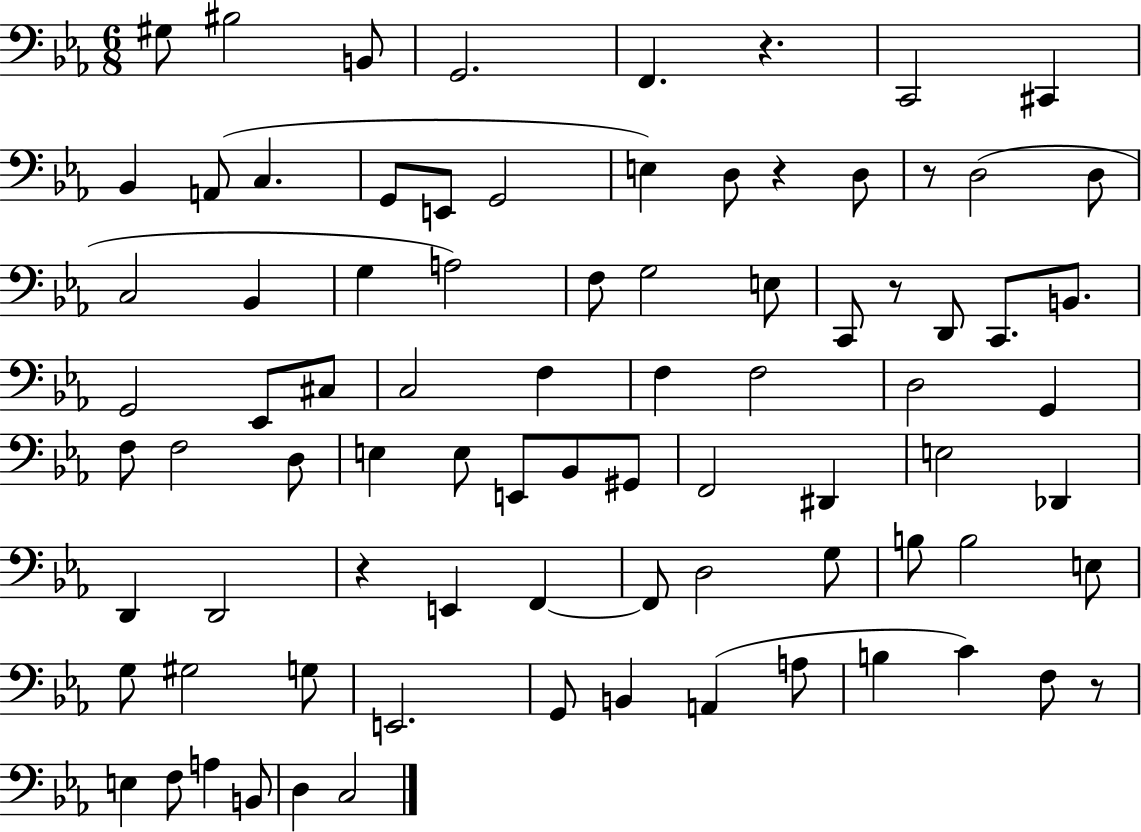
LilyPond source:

{
  \clef bass
  \numericTimeSignature
  \time 6/8
  \key ees \major
  gis8 bis2 b,8 | g,2. | f,4. r4. | c,2 cis,4 | \break bes,4 a,8( c4. | g,8 e,8 g,2 | e4) d8 r4 d8 | r8 d2( d8 | \break c2 bes,4 | g4 a2) | f8 g2 e8 | c,8 r8 d,8 c,8. b,8. | \break g,2 ees,8 cis8 | c2 f4 | f4 f2 | d2 g,4 | \break f8 f2 d8 | e4 e8 e,8 bes,8 gis,8 | f,2 dis,4 | e2 des,4 | \break d,4 d,2 | r4 e,4 f,4~ | f,8 d2 g8 | b8 b2 e8 | \break g8 gis2 g8 | e,2. | g,8 b,4 a,4( a8 | b4 c'4) f8 r8 | \break e4 f8 a4 b,8 | d4 c2 | \bar "|."
}